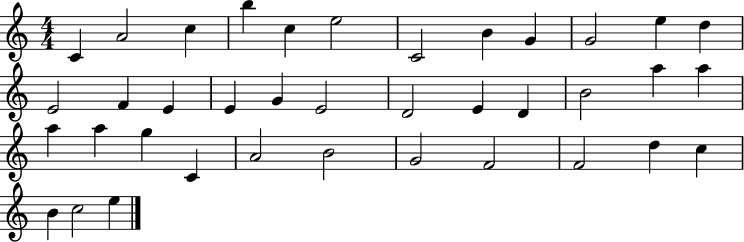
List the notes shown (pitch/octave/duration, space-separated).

C4/q A4/h C5/q B5/q C5/q E5/h C4/h B4/q G4/q G4/h E5/q D5/q E4/h F4/q E4/q E4/q G4/q E4/h D4/h E4/q D4/q B4/h A5/q A5/q A5/q A5/q G5/q C4/q A4/h B4/h G4/h F4/h F4/h D5/q C5/q B4/q C5/h E5/q